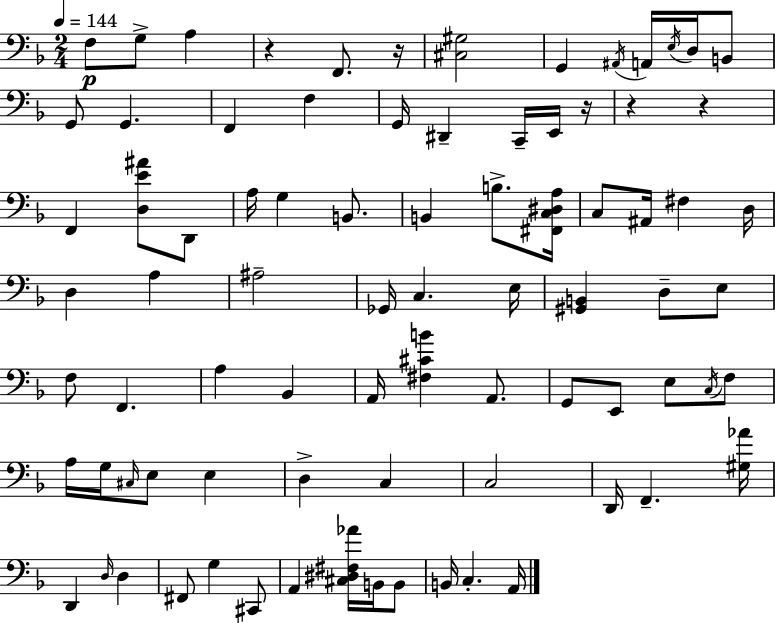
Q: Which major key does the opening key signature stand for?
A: F major